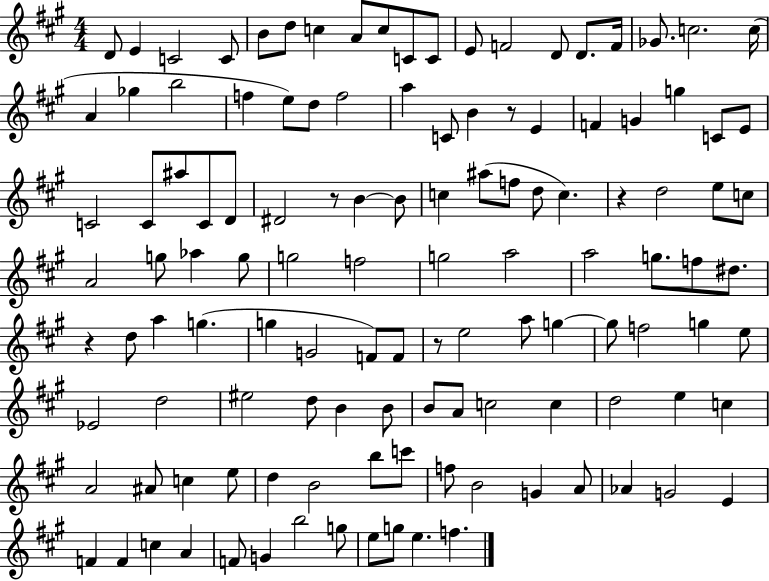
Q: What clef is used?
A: treble